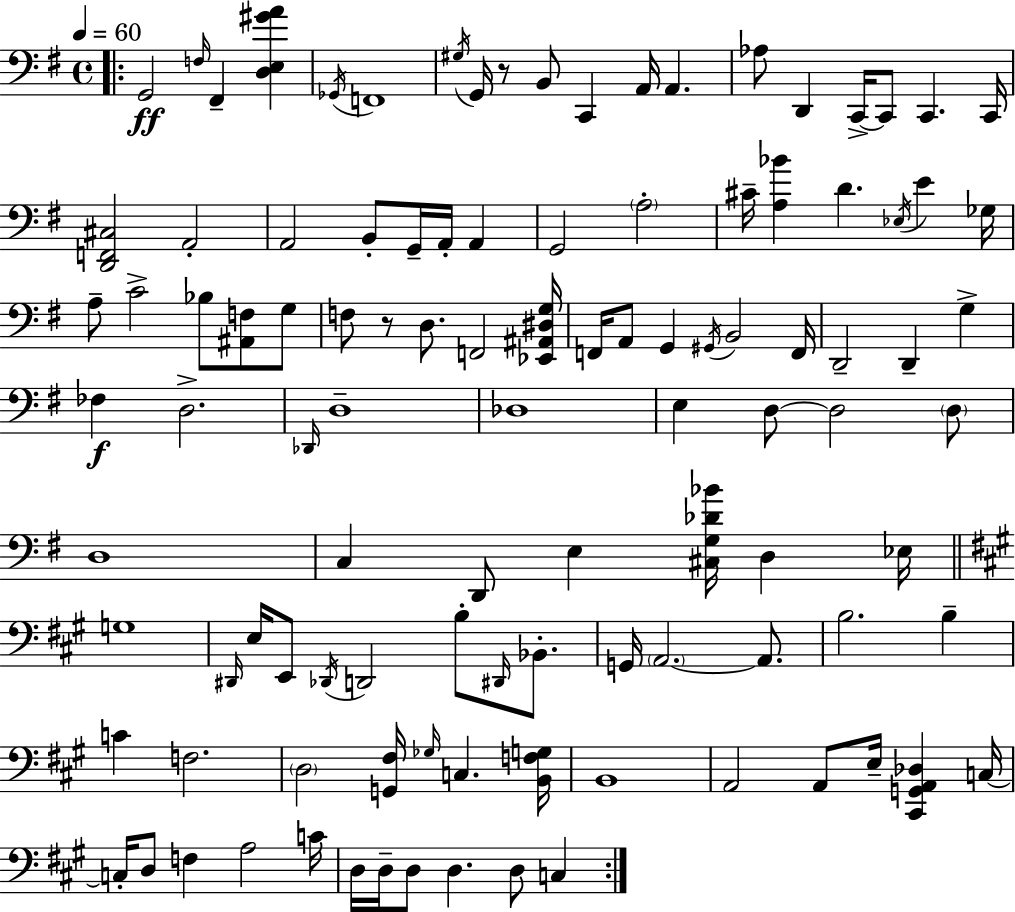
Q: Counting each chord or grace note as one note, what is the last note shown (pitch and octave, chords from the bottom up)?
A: C3